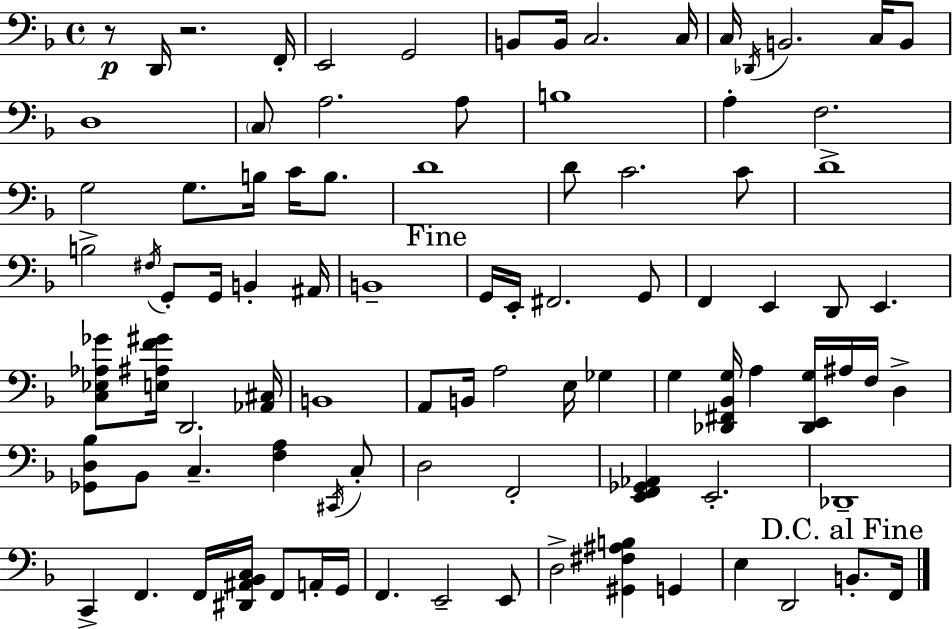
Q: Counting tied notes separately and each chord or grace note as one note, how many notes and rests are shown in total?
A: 92